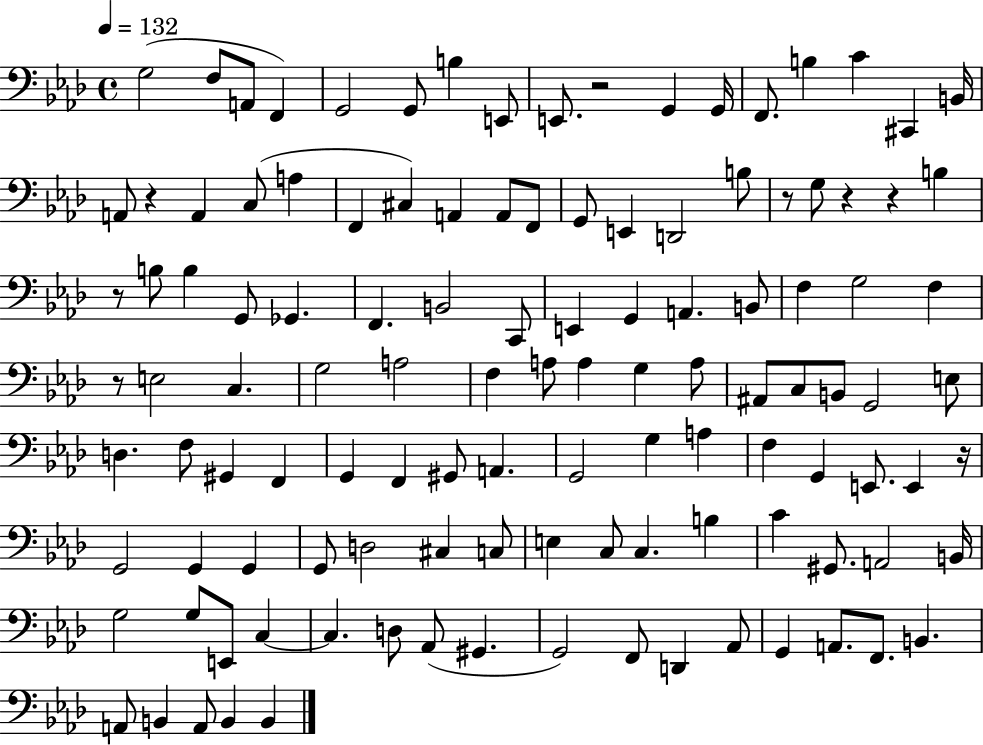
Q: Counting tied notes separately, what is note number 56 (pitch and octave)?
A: C3